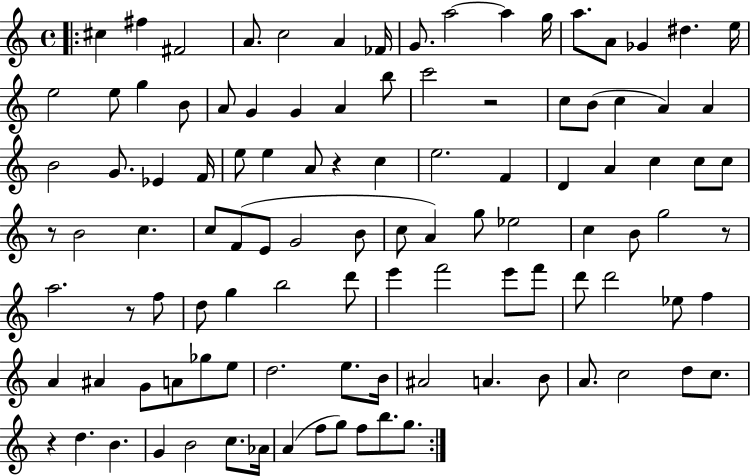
X:1
T:
M:C
L:1/8
K:C
|: ^c2 ^f2 ^F4 | A3/2 c4 A2 _F/2 | G3/2 a4- a2 g/2 | a3/2 A _G2 ^d3 e/2 |
e4 e g2 B | A G2 G2 A2 b | c'4 z4 | c (B c2 A2) A2 |
B4 G3/2 _E2 F/2 | e e2 A z2 c2 | e6 F2 | D2 A2 c2 c c |
z B4 c3 | c (F E G4 B | c A2) g _e4 | c2 B g4 z |
a6 z f | d g2 b4 d' | e'2 f'4 e' f' | d' d'4 _e f2 |
A2 ^A2 G =A _g e | d6 e3/2 B/2 | ^A4 =A3 B | A3/2 c4 d c3/2 |
z2 d3 B3 | G2 B4 c3/2 _A/2 | (A2 f g) f b3/2 g3/2 :|